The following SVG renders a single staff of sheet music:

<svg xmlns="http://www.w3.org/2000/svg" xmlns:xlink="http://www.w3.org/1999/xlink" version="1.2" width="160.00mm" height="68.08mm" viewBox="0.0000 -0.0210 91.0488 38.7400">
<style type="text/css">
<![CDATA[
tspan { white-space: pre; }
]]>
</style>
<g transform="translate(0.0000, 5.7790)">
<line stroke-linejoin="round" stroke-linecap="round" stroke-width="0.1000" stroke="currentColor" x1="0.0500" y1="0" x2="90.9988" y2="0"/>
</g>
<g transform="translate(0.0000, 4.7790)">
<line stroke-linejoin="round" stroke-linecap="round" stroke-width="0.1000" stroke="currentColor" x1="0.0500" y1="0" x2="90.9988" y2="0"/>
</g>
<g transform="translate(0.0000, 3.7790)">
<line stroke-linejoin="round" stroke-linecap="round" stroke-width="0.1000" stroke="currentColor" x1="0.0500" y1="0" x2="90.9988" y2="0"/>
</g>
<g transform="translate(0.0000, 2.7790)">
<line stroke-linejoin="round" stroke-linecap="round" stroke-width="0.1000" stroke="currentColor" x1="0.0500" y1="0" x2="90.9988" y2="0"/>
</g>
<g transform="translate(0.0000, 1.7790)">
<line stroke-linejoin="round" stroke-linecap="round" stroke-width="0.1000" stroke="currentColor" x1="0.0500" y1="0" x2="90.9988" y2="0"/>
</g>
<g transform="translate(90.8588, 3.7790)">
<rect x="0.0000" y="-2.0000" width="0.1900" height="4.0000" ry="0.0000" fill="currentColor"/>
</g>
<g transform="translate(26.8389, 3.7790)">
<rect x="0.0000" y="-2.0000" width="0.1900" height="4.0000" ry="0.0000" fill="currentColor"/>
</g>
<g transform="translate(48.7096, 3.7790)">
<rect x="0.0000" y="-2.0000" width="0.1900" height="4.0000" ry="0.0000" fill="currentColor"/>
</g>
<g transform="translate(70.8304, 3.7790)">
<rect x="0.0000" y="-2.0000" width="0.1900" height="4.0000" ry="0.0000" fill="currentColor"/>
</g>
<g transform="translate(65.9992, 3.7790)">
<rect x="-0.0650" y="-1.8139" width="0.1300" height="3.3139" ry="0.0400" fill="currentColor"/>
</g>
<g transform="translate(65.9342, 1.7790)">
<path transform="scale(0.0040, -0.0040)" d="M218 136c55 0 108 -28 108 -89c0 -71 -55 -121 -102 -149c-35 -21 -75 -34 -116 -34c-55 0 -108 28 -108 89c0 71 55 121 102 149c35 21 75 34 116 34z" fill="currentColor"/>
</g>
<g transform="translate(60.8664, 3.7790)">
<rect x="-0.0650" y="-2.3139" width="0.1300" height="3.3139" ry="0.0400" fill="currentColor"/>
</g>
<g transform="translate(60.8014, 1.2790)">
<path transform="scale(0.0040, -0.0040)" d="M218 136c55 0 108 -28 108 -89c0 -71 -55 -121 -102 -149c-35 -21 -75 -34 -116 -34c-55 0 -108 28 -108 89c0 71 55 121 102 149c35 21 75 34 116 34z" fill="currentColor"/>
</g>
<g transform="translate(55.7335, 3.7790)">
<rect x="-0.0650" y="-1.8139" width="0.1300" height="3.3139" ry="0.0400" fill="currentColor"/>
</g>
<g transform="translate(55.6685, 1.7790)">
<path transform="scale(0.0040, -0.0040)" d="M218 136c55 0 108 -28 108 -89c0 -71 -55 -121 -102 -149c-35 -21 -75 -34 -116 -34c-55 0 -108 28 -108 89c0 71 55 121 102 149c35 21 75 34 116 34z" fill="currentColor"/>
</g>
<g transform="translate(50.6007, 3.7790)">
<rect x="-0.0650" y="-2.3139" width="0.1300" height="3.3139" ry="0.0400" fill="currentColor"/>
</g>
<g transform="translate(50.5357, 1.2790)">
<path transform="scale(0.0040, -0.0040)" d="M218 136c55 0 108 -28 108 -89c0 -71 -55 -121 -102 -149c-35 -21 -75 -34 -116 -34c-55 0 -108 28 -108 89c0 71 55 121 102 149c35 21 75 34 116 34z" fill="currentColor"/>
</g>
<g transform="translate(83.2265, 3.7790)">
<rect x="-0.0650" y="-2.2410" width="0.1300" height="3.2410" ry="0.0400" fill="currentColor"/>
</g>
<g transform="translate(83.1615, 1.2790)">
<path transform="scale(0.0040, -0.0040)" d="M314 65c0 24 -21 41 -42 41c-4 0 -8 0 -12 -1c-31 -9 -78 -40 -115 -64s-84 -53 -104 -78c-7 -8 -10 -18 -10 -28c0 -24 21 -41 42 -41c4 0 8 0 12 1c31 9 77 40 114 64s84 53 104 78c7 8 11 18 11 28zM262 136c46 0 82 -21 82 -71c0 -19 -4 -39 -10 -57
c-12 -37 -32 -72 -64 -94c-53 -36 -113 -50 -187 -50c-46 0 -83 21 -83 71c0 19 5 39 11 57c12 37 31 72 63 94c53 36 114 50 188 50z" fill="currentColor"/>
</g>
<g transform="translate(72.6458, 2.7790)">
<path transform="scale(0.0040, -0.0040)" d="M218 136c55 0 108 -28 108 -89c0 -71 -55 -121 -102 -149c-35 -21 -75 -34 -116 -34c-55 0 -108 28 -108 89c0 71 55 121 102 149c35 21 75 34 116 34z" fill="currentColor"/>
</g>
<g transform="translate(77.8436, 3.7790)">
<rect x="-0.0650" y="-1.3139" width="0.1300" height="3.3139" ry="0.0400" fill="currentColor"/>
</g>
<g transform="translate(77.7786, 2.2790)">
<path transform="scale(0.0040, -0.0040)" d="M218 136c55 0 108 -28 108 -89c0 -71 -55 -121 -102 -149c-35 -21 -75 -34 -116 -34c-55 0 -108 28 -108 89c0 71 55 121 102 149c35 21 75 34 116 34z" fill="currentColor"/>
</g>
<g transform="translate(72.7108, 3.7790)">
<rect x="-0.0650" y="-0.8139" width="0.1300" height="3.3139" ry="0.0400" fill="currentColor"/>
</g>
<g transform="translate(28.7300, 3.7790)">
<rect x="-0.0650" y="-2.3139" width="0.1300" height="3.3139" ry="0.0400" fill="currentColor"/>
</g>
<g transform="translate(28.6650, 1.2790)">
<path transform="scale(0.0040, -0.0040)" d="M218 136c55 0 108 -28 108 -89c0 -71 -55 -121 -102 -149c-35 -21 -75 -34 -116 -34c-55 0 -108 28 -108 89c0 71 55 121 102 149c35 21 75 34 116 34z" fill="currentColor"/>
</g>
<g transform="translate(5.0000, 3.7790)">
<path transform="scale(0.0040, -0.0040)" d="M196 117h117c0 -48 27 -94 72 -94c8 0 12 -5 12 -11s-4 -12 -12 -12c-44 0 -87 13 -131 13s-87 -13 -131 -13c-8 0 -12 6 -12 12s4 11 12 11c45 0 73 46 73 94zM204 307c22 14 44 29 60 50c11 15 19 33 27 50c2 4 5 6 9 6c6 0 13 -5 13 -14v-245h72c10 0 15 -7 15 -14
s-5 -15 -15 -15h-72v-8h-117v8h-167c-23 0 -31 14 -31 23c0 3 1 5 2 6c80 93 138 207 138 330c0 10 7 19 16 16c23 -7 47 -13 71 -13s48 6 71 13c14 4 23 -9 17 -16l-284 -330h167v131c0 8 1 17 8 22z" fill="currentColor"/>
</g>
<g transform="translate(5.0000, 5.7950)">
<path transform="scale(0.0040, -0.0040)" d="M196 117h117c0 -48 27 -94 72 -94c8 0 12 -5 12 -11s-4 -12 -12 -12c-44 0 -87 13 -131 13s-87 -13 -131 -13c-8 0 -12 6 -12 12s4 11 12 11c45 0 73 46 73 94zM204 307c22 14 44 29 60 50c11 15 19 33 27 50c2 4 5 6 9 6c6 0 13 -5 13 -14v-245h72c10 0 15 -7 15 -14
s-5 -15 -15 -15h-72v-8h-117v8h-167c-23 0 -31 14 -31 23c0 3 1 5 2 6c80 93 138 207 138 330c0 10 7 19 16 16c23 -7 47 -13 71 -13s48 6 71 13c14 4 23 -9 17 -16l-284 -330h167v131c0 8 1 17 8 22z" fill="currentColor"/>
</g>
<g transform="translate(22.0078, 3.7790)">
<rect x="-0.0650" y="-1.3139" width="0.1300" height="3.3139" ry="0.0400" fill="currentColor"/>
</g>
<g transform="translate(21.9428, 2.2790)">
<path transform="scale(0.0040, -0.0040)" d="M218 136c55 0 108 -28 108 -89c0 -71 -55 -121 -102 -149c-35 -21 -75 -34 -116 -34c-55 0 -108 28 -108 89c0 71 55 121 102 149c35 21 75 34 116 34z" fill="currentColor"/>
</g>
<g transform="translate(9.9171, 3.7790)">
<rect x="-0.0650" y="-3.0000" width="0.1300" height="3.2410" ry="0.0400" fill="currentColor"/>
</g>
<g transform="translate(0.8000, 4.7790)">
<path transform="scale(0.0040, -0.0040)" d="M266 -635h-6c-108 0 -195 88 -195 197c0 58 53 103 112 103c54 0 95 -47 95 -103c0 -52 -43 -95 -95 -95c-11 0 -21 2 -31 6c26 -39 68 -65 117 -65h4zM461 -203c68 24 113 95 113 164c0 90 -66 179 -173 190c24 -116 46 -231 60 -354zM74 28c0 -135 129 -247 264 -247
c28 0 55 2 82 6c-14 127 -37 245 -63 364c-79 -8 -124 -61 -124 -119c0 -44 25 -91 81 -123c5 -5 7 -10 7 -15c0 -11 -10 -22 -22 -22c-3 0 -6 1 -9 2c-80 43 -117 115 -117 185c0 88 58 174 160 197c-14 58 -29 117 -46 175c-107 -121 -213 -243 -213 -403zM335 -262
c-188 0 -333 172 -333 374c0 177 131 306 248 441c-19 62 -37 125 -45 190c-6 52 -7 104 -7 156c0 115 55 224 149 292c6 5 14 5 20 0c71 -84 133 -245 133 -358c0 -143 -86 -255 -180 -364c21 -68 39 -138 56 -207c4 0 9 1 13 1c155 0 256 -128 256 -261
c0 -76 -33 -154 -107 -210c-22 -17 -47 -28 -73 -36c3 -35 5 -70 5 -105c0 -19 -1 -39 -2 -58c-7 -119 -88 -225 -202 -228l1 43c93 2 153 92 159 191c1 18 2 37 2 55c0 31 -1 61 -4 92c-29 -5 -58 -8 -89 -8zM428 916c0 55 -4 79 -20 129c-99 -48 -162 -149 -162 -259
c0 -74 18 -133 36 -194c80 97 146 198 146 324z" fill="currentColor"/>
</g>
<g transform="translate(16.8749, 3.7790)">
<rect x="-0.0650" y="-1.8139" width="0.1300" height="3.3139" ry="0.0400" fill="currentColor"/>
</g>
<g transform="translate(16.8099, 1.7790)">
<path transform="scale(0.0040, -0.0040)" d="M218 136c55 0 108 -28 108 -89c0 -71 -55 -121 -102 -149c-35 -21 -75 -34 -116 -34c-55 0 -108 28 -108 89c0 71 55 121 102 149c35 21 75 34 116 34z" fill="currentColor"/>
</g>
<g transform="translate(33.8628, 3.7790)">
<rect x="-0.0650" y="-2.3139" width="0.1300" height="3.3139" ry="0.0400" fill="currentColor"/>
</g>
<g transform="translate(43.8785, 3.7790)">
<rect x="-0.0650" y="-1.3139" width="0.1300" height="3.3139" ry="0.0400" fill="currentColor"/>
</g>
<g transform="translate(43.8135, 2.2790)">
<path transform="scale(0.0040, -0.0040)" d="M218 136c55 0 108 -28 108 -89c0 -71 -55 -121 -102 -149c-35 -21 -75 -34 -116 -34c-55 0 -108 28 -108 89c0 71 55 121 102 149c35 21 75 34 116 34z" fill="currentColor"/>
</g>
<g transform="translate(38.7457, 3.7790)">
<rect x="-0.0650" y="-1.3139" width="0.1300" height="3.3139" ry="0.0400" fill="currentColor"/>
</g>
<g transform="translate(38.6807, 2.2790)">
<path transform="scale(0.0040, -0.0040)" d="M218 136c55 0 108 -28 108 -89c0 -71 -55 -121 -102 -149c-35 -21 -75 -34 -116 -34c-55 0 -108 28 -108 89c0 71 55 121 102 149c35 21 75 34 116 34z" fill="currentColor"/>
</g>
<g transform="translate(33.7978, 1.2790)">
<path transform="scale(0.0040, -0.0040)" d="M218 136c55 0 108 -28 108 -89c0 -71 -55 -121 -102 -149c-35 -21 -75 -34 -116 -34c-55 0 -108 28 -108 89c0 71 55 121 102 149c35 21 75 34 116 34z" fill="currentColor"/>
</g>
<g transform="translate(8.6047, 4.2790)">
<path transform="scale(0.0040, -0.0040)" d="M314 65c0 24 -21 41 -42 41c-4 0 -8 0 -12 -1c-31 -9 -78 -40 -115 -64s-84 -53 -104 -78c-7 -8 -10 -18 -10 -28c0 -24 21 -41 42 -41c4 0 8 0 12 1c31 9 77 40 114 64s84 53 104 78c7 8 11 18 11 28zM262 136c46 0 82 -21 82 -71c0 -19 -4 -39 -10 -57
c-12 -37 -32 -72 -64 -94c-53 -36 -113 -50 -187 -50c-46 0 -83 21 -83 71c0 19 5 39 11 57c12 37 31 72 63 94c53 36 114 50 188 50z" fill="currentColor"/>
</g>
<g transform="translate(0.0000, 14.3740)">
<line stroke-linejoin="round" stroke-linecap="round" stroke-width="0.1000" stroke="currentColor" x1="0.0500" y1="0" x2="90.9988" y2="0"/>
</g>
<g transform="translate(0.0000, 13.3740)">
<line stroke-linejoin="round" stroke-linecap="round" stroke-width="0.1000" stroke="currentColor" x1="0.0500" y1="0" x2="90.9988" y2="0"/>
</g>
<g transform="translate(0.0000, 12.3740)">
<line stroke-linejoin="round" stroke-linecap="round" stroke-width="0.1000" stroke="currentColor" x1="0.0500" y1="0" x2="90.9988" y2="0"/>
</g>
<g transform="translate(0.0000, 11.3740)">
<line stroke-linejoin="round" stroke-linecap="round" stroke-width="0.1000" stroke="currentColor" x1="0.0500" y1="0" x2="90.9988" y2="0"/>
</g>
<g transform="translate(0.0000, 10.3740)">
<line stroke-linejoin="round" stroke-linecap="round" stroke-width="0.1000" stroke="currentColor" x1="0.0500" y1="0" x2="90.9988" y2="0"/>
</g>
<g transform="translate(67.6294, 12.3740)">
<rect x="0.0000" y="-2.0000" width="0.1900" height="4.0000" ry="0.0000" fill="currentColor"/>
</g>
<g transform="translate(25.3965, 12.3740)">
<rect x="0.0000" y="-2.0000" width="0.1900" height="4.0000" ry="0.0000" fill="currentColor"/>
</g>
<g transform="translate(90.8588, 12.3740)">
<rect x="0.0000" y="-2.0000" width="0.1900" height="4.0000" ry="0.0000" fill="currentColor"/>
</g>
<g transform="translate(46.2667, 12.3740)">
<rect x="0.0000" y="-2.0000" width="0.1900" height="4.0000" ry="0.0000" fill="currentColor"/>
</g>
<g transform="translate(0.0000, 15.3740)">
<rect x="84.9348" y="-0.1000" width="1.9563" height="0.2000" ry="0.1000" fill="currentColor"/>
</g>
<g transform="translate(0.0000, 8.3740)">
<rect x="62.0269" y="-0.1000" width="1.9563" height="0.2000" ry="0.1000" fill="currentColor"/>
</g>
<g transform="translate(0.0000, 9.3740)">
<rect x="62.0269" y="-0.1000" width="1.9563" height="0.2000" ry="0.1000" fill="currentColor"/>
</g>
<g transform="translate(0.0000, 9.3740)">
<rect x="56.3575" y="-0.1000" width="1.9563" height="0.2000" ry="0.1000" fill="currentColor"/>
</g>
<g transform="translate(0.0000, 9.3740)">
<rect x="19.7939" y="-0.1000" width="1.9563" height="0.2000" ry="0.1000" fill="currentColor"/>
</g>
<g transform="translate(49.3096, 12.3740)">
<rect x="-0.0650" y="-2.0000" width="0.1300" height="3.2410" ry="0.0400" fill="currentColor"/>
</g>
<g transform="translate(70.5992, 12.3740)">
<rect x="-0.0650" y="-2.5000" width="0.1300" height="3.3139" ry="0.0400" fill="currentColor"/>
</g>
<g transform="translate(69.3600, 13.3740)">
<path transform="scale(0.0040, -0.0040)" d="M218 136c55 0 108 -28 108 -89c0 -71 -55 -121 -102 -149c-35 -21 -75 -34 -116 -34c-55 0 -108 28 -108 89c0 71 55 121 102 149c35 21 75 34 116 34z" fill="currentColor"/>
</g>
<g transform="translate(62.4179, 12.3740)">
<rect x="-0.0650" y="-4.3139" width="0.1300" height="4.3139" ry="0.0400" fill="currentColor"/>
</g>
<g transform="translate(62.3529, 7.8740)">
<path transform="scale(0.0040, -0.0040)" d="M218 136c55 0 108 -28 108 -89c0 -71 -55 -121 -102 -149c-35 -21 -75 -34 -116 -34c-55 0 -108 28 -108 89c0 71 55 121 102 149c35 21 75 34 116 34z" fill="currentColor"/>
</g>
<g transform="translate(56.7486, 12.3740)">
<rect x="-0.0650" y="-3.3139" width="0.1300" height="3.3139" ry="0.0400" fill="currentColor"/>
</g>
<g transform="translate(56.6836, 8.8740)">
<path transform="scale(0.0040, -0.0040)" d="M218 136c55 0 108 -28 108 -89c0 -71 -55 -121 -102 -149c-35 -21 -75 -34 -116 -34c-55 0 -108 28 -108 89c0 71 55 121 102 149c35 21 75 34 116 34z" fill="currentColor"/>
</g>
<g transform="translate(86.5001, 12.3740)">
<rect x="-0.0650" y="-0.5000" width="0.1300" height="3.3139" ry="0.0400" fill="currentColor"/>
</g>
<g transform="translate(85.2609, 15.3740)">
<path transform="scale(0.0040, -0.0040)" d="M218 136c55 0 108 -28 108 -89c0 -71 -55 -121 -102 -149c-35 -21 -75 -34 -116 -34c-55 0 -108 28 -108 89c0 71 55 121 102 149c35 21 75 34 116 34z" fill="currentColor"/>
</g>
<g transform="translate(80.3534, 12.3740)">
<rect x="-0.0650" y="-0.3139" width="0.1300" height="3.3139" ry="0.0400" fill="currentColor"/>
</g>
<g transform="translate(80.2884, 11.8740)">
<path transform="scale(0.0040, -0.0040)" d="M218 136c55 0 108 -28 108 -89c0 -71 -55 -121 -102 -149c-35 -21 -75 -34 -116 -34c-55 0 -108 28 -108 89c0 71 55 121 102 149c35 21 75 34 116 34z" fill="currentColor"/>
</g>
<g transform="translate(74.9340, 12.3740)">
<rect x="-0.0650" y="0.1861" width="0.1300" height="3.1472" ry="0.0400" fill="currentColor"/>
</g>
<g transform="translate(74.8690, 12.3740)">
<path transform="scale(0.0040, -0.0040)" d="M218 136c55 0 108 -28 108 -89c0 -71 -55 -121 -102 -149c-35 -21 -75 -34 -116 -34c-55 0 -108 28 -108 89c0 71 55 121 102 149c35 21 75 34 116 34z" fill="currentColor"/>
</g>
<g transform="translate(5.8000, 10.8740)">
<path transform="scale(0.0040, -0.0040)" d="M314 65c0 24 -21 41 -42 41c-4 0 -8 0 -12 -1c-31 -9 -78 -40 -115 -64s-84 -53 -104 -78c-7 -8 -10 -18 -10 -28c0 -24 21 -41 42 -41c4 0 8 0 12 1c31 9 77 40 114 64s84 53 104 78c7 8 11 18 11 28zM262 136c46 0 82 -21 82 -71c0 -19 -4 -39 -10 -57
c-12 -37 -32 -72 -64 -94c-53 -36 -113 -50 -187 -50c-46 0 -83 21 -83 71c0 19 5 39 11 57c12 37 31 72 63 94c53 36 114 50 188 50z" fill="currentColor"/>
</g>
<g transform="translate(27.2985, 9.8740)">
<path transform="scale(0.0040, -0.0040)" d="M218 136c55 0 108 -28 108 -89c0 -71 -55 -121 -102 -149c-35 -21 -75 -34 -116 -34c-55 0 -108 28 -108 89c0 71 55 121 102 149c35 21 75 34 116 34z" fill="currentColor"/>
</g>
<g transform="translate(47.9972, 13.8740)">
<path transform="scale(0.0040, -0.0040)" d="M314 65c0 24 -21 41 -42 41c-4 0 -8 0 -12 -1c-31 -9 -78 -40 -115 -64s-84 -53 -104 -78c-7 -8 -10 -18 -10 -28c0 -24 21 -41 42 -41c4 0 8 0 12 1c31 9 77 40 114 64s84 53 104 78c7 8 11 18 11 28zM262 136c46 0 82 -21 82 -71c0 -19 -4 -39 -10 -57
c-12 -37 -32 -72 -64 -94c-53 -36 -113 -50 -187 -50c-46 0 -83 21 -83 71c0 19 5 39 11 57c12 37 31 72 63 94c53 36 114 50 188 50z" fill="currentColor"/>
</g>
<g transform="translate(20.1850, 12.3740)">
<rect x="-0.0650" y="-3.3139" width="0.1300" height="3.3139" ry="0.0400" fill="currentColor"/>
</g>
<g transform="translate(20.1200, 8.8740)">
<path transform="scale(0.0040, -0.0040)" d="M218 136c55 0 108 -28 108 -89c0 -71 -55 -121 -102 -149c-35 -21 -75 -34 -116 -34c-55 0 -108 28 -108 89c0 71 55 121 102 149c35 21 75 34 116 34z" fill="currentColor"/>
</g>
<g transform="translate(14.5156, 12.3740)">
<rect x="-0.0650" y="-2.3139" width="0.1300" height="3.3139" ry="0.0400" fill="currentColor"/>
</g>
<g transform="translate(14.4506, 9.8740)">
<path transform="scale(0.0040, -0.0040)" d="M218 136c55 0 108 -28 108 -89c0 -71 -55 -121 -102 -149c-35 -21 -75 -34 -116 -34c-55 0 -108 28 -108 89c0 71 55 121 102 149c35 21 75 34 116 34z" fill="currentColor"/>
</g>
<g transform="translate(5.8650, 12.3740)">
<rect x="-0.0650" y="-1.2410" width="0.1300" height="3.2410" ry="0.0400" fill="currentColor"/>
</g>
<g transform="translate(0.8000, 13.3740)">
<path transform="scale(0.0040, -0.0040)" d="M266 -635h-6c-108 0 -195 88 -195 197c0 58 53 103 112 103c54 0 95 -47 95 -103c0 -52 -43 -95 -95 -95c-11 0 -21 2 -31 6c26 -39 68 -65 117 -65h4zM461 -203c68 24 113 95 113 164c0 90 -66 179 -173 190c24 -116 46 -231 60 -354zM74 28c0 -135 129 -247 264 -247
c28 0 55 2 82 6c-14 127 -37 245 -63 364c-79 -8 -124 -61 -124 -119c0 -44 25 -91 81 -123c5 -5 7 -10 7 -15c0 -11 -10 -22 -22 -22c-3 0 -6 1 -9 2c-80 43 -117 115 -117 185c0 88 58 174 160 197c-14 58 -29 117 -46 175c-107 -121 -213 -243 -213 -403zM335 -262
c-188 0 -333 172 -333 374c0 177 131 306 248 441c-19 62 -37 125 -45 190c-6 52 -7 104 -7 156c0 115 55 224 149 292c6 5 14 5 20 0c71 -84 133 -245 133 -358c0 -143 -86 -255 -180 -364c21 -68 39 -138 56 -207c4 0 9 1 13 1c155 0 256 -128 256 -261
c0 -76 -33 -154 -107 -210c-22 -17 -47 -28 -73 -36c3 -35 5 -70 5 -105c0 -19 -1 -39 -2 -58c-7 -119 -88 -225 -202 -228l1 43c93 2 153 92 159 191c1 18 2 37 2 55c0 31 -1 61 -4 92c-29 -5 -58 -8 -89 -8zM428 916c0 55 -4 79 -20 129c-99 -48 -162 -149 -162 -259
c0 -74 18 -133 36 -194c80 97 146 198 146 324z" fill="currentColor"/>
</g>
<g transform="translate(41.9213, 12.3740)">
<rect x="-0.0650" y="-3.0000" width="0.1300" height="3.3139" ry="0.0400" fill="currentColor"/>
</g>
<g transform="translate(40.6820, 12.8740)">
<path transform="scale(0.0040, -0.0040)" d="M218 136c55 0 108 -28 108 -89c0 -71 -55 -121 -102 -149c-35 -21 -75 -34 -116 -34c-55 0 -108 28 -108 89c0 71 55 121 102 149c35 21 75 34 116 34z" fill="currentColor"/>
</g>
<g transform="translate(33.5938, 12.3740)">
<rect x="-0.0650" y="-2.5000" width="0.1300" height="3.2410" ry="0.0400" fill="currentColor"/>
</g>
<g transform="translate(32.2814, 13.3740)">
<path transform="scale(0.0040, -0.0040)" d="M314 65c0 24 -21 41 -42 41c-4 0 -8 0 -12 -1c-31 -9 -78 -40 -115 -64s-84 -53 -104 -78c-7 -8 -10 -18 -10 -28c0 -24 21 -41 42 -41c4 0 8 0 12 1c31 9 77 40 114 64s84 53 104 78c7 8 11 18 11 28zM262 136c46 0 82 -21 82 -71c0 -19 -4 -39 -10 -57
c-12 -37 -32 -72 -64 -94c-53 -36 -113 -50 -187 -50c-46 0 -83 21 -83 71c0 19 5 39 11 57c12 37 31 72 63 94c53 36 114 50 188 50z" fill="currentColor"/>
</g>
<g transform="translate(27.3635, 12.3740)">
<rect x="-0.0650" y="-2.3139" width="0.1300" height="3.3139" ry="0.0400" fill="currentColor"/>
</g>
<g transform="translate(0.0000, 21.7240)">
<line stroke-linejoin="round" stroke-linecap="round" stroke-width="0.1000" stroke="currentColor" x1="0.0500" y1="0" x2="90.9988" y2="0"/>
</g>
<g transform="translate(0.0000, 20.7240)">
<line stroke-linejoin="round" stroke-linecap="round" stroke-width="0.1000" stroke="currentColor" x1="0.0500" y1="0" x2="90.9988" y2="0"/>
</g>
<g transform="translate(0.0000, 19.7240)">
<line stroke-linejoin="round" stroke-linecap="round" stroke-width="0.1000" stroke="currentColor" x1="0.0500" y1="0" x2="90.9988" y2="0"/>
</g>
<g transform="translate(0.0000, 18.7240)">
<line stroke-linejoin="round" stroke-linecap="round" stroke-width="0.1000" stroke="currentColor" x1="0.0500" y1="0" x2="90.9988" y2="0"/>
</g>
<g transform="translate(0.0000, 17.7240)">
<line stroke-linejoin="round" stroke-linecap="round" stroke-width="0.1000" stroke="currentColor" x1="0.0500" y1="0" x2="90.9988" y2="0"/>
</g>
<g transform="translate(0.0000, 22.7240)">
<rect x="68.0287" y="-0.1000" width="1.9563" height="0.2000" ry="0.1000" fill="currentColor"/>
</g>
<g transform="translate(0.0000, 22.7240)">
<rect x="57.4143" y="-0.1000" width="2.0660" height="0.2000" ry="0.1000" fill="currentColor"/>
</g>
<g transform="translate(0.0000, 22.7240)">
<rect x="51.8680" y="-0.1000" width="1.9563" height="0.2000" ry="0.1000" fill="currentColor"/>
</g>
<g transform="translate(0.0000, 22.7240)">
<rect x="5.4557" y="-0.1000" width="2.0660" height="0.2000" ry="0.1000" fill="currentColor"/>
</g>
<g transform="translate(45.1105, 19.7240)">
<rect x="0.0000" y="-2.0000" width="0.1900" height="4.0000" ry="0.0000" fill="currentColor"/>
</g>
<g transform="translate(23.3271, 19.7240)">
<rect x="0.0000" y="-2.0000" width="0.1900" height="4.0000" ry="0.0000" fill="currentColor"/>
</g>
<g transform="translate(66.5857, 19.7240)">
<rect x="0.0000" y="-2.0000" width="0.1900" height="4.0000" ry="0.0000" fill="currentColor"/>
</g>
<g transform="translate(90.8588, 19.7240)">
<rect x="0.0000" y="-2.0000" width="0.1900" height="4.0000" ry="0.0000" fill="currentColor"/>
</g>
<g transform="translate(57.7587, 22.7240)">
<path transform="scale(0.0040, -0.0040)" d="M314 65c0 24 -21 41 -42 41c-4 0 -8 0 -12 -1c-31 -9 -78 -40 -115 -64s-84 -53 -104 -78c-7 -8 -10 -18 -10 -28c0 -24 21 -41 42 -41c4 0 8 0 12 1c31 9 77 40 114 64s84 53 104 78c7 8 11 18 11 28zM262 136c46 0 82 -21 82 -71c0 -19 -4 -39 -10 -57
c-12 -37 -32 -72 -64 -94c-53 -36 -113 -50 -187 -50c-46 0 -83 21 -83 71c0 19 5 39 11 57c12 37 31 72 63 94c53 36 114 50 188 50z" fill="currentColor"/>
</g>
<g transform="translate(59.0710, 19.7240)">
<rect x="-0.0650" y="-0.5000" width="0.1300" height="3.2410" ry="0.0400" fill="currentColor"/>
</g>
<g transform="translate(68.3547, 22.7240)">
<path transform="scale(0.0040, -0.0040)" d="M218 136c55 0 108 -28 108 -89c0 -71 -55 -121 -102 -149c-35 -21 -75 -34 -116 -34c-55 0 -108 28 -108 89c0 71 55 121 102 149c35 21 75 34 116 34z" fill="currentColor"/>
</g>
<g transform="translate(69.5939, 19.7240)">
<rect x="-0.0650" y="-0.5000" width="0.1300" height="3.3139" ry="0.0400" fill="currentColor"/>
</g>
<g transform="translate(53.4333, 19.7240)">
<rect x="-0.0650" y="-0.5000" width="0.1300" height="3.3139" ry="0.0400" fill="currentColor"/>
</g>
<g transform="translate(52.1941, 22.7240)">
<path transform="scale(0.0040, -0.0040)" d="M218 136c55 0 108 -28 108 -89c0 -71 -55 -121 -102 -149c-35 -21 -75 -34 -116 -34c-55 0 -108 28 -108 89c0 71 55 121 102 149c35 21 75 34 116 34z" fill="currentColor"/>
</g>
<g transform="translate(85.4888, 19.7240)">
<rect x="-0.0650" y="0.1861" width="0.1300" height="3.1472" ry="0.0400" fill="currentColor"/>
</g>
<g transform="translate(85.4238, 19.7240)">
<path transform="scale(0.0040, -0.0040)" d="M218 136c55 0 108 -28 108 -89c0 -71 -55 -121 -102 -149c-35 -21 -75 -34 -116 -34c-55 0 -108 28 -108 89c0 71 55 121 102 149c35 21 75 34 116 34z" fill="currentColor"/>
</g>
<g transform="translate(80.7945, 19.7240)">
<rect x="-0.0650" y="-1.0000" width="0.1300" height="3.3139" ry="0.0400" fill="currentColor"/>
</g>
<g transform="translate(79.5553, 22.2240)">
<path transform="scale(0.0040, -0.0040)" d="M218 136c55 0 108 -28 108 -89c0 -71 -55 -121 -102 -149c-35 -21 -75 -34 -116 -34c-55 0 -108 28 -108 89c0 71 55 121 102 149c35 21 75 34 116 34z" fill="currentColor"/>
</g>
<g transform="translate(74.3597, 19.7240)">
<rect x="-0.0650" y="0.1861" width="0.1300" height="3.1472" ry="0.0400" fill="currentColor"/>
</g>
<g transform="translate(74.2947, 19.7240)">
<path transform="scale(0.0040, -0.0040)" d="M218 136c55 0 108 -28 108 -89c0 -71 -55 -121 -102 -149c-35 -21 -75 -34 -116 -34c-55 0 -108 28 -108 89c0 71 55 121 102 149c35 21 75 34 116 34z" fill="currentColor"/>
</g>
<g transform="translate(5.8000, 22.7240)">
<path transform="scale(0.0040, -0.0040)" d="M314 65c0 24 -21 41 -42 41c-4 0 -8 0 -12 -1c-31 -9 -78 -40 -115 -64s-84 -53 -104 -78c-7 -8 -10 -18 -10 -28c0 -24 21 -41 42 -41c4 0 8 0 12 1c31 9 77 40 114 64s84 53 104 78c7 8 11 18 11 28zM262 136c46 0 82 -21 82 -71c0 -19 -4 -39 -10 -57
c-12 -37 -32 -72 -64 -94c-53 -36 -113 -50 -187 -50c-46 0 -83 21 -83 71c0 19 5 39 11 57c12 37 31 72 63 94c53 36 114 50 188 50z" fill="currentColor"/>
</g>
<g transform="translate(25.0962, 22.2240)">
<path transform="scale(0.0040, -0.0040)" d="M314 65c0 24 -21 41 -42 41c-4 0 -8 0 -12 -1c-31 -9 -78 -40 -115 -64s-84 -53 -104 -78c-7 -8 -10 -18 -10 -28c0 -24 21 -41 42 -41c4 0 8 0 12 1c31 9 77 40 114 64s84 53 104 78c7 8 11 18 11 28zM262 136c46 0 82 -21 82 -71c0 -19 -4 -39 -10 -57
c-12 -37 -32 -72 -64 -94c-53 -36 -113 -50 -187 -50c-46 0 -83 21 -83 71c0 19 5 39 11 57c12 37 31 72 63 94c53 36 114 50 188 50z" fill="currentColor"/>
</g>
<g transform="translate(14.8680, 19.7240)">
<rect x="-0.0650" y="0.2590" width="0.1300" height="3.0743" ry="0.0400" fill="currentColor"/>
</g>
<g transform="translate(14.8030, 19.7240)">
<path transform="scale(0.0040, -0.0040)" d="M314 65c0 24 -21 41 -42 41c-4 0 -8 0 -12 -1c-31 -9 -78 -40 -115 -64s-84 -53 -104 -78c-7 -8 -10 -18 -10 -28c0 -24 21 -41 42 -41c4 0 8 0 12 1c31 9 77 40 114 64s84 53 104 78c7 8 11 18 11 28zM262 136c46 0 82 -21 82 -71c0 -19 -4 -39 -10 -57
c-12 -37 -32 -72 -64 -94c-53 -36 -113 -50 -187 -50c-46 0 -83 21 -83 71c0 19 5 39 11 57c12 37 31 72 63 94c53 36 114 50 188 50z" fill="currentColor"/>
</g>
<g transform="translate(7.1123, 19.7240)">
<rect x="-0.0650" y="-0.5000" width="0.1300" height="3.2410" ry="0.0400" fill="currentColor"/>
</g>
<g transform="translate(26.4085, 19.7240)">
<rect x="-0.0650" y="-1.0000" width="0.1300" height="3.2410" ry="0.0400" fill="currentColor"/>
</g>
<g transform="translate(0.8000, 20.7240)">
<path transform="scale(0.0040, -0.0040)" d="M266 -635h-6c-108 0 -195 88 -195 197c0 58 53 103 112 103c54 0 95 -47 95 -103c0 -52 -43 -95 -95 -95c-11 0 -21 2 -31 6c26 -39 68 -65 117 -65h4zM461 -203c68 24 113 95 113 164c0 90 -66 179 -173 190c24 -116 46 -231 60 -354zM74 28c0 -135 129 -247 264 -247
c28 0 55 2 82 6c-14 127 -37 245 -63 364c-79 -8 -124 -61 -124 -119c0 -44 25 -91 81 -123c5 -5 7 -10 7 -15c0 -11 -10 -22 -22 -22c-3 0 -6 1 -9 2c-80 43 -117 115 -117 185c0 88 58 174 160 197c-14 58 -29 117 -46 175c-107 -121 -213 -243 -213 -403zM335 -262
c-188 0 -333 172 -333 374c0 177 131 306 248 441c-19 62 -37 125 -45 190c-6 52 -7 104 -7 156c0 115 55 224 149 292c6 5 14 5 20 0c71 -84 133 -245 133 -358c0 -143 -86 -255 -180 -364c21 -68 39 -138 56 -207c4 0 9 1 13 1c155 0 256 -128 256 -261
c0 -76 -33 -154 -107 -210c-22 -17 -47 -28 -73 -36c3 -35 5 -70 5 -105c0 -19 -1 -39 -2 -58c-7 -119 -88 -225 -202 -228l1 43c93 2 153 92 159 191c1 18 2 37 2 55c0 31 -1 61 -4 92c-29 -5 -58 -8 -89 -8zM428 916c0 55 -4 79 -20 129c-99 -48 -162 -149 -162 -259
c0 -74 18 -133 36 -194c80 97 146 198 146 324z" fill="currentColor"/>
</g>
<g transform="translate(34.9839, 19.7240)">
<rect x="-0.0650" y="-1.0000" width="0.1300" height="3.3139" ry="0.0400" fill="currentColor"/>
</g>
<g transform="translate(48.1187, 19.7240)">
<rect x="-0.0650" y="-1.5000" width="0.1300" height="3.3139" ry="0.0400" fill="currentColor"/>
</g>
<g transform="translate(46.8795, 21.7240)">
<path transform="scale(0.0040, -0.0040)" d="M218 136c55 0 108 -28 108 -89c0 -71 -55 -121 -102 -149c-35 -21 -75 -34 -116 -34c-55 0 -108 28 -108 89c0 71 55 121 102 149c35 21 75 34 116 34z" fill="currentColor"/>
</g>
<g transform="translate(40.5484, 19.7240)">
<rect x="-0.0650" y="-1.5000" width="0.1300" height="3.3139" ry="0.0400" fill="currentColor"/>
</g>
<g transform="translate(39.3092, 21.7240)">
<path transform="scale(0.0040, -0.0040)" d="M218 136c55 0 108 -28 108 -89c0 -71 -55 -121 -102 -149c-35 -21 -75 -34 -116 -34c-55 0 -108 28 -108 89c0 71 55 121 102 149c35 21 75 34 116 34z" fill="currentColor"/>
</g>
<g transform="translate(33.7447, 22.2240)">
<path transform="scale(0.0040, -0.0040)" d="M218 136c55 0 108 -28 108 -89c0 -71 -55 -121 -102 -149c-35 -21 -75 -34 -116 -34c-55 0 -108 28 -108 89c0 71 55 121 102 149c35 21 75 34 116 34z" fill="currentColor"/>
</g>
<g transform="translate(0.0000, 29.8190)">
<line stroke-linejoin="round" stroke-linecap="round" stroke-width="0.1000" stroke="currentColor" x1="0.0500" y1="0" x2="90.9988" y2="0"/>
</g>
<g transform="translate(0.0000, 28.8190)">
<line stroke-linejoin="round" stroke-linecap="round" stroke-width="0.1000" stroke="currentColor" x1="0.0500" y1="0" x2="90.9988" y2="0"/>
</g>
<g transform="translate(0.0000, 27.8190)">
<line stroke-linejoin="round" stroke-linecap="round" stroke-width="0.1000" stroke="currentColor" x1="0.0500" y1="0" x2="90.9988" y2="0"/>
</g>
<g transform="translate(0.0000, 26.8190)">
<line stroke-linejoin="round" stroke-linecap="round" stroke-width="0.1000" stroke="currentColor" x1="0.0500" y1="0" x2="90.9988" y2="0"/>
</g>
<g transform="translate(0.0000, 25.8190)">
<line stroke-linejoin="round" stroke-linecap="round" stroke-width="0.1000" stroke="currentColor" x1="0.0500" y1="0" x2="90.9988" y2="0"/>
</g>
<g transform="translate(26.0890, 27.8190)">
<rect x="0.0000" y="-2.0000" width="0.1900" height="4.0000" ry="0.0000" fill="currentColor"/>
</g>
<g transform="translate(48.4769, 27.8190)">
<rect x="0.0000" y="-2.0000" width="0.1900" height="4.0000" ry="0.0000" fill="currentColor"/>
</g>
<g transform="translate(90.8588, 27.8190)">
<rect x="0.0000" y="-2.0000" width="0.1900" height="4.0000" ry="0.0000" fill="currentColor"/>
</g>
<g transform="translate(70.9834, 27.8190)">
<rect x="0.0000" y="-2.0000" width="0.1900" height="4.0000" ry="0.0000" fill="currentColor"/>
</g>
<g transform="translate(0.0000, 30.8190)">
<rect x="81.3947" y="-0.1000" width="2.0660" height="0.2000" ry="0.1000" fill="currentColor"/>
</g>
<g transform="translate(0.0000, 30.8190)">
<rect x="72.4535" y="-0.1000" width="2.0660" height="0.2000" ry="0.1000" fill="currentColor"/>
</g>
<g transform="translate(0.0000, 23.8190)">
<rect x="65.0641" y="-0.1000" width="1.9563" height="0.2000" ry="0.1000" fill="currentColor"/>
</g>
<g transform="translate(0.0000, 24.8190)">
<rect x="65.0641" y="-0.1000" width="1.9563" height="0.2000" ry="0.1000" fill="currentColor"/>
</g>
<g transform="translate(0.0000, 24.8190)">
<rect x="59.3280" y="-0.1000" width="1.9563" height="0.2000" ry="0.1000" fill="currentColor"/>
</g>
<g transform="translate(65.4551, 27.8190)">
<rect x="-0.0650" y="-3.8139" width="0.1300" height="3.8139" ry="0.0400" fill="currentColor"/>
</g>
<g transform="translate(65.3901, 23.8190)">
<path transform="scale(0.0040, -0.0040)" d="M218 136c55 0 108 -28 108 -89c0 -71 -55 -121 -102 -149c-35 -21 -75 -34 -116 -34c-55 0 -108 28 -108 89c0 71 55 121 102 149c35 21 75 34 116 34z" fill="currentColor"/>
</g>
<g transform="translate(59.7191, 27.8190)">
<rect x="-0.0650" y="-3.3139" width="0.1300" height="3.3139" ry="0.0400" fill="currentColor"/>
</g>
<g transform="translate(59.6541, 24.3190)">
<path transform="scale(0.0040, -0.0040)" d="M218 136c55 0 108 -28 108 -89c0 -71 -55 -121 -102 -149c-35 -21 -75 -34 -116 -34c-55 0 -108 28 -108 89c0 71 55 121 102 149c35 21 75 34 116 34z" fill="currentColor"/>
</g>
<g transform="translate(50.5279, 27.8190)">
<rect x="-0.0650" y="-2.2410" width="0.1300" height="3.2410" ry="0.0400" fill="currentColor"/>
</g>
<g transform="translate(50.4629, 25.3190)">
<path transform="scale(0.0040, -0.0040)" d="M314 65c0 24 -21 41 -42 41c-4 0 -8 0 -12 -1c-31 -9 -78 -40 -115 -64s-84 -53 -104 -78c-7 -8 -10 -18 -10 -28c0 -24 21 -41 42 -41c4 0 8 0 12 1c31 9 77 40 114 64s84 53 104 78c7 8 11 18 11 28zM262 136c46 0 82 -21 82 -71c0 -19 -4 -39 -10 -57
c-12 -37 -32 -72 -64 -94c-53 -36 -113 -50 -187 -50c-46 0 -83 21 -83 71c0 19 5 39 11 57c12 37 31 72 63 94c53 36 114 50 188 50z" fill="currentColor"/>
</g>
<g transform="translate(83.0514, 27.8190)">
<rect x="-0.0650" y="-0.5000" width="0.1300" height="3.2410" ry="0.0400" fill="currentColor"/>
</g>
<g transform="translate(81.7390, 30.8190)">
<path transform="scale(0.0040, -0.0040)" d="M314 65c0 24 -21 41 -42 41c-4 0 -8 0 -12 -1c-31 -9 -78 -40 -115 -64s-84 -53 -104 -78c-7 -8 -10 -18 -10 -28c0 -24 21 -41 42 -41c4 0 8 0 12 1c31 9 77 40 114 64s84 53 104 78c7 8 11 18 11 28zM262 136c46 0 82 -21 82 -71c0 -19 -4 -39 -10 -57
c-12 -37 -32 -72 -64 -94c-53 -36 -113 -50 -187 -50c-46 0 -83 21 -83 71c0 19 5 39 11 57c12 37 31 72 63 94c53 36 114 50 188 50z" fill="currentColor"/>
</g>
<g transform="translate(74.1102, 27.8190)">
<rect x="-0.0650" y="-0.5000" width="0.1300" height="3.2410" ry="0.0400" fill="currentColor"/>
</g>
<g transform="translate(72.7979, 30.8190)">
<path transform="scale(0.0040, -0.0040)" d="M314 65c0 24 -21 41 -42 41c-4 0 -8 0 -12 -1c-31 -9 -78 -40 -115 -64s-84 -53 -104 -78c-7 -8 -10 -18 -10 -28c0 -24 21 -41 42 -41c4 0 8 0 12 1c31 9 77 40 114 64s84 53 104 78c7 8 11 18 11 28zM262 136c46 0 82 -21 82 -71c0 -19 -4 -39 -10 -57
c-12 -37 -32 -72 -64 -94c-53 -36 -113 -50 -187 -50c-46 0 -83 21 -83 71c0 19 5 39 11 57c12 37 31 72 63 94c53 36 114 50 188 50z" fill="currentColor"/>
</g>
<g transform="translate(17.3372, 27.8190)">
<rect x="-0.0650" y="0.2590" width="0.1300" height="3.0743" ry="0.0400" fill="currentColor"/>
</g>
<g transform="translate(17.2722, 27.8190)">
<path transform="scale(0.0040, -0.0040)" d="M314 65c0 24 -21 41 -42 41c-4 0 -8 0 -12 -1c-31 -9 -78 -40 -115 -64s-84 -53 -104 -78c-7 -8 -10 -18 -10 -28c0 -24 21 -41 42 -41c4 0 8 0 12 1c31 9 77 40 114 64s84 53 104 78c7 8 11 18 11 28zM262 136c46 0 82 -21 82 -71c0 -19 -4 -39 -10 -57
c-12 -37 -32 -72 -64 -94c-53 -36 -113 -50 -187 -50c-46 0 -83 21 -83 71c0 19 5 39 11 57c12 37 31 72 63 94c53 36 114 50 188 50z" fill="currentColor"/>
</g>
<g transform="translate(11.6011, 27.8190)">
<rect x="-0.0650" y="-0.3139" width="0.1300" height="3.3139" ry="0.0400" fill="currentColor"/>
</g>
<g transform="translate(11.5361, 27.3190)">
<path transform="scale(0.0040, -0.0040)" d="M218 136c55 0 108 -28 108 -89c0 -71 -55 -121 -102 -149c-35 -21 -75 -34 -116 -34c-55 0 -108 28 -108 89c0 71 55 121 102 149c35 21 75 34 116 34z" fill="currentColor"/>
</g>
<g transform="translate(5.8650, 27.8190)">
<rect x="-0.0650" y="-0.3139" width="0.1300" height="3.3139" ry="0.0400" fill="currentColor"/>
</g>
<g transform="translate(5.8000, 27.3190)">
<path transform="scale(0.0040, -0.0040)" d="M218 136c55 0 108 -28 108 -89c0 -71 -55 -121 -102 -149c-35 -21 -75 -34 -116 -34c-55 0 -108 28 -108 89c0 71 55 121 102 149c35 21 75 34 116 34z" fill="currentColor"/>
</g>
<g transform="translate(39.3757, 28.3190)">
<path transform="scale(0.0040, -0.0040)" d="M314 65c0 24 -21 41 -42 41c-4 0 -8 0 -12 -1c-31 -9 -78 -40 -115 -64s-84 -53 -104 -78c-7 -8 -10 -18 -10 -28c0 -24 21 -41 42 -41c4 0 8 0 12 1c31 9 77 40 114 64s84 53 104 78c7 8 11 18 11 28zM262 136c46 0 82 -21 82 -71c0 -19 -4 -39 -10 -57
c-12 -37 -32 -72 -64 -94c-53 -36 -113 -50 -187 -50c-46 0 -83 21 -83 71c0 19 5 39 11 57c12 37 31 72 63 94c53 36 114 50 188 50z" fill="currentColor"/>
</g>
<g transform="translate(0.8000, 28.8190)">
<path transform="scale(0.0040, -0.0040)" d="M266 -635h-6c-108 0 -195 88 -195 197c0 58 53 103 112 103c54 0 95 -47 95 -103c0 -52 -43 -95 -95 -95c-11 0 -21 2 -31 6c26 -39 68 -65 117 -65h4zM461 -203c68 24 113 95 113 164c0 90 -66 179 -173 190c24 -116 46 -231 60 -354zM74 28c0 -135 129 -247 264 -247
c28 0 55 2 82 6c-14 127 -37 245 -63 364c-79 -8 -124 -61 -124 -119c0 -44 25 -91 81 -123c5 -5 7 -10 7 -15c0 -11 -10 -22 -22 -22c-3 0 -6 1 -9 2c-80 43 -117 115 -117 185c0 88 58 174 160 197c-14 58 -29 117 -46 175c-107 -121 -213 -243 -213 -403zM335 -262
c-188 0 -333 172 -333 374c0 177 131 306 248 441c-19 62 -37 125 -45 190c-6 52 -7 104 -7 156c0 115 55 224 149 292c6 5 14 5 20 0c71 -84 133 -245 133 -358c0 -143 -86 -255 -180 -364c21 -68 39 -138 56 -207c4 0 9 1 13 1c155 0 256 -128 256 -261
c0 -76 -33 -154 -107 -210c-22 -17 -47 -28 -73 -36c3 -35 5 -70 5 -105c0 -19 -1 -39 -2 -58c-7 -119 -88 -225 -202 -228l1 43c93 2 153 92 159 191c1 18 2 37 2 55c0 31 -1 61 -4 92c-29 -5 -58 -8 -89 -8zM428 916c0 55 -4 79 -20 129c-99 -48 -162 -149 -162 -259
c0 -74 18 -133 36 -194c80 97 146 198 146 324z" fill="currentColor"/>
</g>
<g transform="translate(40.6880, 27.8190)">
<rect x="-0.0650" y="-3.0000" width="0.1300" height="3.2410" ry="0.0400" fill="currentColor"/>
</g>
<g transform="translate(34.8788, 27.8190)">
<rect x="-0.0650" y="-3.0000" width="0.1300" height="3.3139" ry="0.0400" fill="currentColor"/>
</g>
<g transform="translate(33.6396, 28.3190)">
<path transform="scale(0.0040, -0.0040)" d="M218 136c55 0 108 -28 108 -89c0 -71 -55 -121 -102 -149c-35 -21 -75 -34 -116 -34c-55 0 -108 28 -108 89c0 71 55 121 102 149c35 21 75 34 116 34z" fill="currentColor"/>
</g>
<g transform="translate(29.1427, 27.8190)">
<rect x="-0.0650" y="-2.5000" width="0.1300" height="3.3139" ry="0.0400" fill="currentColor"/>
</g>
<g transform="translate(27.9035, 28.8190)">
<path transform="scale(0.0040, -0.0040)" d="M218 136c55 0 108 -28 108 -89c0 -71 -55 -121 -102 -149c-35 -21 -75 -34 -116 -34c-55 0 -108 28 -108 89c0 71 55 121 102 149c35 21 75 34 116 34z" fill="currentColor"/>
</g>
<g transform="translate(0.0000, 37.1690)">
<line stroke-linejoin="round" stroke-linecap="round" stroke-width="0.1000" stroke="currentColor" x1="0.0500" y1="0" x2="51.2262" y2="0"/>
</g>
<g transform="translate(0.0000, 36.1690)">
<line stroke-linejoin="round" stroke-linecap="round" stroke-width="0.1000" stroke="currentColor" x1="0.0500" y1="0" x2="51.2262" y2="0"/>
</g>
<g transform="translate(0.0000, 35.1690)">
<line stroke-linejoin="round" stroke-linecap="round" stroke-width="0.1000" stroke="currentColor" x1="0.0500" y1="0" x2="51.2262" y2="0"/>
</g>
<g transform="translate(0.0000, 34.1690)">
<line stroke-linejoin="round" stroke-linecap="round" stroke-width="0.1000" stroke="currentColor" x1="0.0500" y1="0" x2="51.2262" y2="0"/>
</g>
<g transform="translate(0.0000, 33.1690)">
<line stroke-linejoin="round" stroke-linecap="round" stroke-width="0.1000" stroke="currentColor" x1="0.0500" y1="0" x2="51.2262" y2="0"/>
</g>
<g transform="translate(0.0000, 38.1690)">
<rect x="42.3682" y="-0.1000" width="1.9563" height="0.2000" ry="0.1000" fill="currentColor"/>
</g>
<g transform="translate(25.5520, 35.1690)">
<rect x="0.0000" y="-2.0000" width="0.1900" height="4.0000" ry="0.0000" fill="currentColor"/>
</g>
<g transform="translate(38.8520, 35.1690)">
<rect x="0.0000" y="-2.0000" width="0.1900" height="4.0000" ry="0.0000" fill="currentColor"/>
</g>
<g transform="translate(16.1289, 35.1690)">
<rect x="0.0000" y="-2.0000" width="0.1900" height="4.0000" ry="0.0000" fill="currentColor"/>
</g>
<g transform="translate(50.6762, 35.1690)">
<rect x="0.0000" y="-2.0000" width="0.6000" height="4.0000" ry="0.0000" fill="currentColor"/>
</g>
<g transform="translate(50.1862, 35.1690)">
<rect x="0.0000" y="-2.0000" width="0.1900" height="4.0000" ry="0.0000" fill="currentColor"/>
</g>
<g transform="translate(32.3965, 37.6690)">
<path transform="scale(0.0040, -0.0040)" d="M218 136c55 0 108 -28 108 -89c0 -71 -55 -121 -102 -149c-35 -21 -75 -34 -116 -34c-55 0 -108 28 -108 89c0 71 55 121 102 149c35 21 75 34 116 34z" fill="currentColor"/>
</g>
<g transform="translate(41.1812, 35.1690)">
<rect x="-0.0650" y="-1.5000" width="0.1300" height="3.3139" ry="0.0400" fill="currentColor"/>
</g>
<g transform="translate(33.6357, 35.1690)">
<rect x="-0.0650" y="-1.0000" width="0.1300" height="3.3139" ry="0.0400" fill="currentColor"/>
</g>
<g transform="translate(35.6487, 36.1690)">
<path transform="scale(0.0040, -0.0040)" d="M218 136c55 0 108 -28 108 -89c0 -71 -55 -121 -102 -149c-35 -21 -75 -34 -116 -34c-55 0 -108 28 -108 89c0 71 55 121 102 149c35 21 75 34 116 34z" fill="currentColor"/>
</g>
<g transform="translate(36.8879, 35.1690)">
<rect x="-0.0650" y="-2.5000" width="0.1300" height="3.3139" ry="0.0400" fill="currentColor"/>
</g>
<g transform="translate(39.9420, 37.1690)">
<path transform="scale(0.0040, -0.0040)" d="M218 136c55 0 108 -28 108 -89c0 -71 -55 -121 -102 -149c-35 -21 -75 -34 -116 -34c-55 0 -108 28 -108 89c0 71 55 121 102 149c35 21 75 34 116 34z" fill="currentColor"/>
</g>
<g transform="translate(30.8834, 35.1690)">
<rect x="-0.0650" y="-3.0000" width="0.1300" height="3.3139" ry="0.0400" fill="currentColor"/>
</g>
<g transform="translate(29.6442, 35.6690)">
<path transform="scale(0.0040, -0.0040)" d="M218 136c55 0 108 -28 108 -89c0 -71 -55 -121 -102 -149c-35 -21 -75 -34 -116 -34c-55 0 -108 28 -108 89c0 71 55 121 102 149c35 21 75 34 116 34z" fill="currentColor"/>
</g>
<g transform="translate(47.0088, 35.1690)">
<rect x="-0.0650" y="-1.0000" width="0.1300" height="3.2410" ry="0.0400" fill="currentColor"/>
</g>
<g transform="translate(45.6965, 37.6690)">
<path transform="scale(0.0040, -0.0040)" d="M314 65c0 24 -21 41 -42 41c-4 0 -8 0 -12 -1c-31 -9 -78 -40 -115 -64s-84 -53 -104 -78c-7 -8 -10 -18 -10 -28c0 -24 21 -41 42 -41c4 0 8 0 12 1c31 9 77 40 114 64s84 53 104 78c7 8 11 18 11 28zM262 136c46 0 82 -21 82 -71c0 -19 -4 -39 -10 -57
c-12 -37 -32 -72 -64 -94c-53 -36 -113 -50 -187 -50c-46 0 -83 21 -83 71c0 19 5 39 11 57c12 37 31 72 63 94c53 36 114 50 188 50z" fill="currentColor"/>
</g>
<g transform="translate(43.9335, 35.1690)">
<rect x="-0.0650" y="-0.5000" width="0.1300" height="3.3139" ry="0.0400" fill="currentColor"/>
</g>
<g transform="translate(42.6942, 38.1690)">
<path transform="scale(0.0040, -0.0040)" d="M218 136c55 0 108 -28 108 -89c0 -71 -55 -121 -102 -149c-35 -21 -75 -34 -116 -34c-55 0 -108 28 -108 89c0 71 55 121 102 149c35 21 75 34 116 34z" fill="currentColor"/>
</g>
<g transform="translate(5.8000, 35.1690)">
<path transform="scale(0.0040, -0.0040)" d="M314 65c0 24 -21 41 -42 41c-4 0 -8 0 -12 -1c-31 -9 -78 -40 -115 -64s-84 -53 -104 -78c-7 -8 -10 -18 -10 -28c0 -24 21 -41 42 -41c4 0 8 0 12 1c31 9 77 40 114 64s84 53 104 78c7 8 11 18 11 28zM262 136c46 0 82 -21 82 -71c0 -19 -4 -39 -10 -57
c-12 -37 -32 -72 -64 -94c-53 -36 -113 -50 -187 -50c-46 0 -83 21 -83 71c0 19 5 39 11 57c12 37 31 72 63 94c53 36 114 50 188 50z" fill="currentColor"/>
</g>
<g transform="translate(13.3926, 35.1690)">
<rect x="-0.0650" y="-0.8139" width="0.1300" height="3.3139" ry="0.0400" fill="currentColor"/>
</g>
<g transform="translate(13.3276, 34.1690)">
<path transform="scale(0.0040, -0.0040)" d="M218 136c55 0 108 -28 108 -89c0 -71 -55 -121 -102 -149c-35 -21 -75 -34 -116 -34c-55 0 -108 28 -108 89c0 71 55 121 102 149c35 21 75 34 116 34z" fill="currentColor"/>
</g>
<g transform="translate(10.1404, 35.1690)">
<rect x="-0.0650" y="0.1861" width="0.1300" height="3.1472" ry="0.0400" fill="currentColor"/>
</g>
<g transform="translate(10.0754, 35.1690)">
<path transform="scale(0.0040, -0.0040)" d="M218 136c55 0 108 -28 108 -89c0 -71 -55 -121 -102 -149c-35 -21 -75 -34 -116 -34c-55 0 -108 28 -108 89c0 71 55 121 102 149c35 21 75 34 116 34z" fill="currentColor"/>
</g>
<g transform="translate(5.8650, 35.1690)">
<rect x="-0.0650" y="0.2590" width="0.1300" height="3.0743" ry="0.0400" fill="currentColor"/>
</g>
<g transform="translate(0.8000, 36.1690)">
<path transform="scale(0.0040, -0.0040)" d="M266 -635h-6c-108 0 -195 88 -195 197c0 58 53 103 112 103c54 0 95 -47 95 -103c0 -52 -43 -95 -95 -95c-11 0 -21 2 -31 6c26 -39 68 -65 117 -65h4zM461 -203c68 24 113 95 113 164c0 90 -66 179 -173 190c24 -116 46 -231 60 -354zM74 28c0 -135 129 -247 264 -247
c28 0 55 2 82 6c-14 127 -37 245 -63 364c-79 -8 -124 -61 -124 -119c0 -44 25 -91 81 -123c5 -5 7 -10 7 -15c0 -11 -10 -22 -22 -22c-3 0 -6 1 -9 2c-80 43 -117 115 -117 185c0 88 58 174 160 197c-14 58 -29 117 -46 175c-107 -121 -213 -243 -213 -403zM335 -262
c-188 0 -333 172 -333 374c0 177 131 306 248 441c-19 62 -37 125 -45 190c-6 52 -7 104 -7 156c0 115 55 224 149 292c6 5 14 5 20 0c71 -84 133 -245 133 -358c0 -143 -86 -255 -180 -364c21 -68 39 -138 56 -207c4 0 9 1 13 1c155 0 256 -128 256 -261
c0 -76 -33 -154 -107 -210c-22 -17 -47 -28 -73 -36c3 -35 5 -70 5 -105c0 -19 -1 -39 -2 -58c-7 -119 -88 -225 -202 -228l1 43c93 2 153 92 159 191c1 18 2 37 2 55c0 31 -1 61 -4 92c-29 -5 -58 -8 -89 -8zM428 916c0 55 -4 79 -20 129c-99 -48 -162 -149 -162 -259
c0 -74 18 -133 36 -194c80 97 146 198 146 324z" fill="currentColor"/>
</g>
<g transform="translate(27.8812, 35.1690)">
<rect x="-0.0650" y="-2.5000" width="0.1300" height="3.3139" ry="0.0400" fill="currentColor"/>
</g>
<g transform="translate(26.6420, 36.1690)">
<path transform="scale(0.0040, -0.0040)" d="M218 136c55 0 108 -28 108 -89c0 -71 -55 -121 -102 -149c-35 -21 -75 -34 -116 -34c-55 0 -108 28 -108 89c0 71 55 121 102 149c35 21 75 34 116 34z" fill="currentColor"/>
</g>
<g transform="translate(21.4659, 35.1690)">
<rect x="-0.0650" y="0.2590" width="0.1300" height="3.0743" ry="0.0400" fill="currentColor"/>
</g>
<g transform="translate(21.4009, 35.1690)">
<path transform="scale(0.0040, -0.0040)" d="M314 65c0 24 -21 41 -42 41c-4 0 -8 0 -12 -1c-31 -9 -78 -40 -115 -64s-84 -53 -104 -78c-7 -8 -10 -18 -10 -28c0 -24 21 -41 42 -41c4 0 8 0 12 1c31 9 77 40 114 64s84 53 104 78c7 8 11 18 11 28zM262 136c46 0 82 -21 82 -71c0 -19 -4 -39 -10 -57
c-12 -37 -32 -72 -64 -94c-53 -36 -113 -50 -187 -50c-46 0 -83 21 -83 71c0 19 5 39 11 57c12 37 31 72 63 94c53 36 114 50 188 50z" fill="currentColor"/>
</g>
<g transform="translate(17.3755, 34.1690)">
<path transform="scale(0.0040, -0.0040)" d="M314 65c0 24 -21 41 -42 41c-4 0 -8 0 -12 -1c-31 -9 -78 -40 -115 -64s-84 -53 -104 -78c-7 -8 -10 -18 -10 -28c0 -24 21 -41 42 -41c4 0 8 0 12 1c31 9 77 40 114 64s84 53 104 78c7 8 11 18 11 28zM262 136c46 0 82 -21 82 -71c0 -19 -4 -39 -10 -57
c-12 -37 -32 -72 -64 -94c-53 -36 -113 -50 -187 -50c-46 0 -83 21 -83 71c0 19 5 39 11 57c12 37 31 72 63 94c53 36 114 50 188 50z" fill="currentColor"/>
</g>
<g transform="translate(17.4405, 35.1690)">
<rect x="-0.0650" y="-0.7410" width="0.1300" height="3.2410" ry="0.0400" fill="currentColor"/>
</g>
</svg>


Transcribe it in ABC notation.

X:1
T:
M:4/4
L:1/8
K:C
A4 f2 e2 | g2 g2 e2 e2 | g2 f2 g2 f2 | d2 e2 g4 |
e4 g2 b2 | g2 G4 A2 | F4 b2 d'2 | G2 B2 c2 C2 |
C4 B4 | D4 D2 E2 | E2 C2 C4 | C2 B2 D2 B2 |
c2 c2 B4 | G2 A2 A4 | g4 b2 c'2 | C4 C4 |
B4 B2 d2 | d4 B4 | G2 A2 D2 G2 | E2 C2 D4 |]